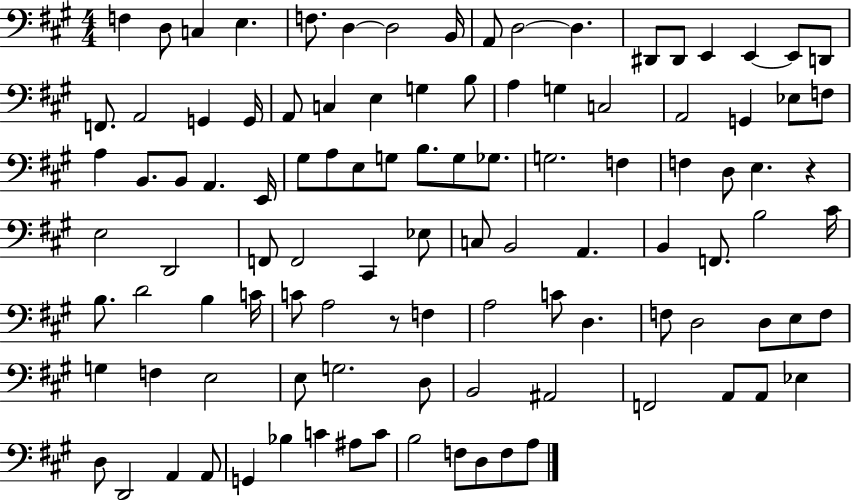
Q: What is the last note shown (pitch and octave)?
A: A3